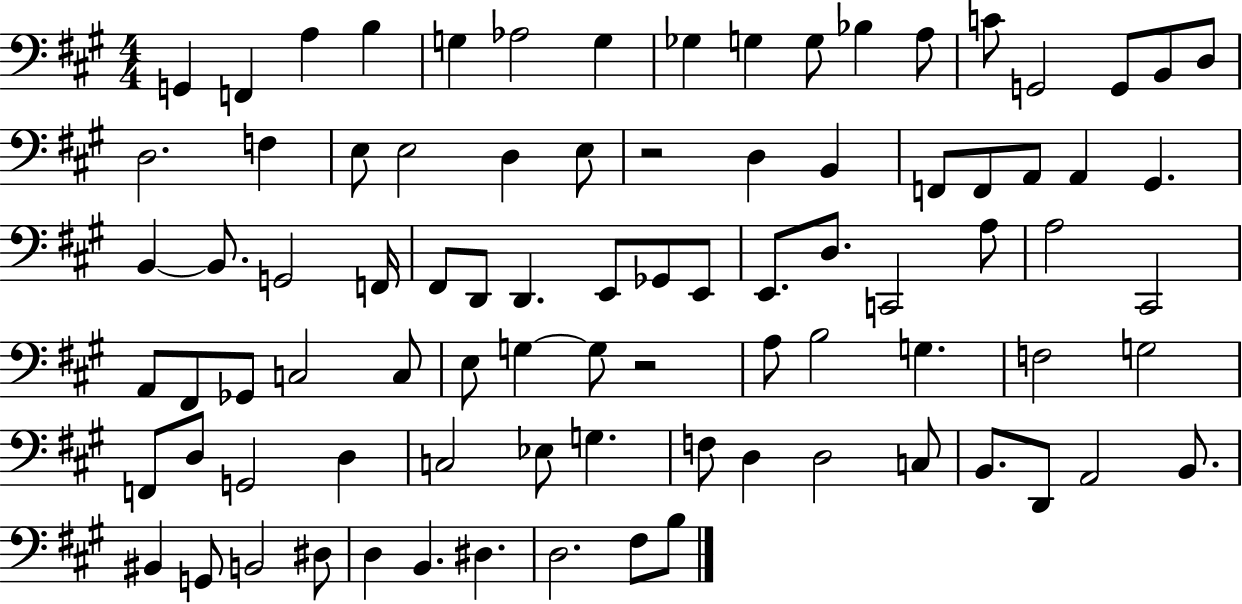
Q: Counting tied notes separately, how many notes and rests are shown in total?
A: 86